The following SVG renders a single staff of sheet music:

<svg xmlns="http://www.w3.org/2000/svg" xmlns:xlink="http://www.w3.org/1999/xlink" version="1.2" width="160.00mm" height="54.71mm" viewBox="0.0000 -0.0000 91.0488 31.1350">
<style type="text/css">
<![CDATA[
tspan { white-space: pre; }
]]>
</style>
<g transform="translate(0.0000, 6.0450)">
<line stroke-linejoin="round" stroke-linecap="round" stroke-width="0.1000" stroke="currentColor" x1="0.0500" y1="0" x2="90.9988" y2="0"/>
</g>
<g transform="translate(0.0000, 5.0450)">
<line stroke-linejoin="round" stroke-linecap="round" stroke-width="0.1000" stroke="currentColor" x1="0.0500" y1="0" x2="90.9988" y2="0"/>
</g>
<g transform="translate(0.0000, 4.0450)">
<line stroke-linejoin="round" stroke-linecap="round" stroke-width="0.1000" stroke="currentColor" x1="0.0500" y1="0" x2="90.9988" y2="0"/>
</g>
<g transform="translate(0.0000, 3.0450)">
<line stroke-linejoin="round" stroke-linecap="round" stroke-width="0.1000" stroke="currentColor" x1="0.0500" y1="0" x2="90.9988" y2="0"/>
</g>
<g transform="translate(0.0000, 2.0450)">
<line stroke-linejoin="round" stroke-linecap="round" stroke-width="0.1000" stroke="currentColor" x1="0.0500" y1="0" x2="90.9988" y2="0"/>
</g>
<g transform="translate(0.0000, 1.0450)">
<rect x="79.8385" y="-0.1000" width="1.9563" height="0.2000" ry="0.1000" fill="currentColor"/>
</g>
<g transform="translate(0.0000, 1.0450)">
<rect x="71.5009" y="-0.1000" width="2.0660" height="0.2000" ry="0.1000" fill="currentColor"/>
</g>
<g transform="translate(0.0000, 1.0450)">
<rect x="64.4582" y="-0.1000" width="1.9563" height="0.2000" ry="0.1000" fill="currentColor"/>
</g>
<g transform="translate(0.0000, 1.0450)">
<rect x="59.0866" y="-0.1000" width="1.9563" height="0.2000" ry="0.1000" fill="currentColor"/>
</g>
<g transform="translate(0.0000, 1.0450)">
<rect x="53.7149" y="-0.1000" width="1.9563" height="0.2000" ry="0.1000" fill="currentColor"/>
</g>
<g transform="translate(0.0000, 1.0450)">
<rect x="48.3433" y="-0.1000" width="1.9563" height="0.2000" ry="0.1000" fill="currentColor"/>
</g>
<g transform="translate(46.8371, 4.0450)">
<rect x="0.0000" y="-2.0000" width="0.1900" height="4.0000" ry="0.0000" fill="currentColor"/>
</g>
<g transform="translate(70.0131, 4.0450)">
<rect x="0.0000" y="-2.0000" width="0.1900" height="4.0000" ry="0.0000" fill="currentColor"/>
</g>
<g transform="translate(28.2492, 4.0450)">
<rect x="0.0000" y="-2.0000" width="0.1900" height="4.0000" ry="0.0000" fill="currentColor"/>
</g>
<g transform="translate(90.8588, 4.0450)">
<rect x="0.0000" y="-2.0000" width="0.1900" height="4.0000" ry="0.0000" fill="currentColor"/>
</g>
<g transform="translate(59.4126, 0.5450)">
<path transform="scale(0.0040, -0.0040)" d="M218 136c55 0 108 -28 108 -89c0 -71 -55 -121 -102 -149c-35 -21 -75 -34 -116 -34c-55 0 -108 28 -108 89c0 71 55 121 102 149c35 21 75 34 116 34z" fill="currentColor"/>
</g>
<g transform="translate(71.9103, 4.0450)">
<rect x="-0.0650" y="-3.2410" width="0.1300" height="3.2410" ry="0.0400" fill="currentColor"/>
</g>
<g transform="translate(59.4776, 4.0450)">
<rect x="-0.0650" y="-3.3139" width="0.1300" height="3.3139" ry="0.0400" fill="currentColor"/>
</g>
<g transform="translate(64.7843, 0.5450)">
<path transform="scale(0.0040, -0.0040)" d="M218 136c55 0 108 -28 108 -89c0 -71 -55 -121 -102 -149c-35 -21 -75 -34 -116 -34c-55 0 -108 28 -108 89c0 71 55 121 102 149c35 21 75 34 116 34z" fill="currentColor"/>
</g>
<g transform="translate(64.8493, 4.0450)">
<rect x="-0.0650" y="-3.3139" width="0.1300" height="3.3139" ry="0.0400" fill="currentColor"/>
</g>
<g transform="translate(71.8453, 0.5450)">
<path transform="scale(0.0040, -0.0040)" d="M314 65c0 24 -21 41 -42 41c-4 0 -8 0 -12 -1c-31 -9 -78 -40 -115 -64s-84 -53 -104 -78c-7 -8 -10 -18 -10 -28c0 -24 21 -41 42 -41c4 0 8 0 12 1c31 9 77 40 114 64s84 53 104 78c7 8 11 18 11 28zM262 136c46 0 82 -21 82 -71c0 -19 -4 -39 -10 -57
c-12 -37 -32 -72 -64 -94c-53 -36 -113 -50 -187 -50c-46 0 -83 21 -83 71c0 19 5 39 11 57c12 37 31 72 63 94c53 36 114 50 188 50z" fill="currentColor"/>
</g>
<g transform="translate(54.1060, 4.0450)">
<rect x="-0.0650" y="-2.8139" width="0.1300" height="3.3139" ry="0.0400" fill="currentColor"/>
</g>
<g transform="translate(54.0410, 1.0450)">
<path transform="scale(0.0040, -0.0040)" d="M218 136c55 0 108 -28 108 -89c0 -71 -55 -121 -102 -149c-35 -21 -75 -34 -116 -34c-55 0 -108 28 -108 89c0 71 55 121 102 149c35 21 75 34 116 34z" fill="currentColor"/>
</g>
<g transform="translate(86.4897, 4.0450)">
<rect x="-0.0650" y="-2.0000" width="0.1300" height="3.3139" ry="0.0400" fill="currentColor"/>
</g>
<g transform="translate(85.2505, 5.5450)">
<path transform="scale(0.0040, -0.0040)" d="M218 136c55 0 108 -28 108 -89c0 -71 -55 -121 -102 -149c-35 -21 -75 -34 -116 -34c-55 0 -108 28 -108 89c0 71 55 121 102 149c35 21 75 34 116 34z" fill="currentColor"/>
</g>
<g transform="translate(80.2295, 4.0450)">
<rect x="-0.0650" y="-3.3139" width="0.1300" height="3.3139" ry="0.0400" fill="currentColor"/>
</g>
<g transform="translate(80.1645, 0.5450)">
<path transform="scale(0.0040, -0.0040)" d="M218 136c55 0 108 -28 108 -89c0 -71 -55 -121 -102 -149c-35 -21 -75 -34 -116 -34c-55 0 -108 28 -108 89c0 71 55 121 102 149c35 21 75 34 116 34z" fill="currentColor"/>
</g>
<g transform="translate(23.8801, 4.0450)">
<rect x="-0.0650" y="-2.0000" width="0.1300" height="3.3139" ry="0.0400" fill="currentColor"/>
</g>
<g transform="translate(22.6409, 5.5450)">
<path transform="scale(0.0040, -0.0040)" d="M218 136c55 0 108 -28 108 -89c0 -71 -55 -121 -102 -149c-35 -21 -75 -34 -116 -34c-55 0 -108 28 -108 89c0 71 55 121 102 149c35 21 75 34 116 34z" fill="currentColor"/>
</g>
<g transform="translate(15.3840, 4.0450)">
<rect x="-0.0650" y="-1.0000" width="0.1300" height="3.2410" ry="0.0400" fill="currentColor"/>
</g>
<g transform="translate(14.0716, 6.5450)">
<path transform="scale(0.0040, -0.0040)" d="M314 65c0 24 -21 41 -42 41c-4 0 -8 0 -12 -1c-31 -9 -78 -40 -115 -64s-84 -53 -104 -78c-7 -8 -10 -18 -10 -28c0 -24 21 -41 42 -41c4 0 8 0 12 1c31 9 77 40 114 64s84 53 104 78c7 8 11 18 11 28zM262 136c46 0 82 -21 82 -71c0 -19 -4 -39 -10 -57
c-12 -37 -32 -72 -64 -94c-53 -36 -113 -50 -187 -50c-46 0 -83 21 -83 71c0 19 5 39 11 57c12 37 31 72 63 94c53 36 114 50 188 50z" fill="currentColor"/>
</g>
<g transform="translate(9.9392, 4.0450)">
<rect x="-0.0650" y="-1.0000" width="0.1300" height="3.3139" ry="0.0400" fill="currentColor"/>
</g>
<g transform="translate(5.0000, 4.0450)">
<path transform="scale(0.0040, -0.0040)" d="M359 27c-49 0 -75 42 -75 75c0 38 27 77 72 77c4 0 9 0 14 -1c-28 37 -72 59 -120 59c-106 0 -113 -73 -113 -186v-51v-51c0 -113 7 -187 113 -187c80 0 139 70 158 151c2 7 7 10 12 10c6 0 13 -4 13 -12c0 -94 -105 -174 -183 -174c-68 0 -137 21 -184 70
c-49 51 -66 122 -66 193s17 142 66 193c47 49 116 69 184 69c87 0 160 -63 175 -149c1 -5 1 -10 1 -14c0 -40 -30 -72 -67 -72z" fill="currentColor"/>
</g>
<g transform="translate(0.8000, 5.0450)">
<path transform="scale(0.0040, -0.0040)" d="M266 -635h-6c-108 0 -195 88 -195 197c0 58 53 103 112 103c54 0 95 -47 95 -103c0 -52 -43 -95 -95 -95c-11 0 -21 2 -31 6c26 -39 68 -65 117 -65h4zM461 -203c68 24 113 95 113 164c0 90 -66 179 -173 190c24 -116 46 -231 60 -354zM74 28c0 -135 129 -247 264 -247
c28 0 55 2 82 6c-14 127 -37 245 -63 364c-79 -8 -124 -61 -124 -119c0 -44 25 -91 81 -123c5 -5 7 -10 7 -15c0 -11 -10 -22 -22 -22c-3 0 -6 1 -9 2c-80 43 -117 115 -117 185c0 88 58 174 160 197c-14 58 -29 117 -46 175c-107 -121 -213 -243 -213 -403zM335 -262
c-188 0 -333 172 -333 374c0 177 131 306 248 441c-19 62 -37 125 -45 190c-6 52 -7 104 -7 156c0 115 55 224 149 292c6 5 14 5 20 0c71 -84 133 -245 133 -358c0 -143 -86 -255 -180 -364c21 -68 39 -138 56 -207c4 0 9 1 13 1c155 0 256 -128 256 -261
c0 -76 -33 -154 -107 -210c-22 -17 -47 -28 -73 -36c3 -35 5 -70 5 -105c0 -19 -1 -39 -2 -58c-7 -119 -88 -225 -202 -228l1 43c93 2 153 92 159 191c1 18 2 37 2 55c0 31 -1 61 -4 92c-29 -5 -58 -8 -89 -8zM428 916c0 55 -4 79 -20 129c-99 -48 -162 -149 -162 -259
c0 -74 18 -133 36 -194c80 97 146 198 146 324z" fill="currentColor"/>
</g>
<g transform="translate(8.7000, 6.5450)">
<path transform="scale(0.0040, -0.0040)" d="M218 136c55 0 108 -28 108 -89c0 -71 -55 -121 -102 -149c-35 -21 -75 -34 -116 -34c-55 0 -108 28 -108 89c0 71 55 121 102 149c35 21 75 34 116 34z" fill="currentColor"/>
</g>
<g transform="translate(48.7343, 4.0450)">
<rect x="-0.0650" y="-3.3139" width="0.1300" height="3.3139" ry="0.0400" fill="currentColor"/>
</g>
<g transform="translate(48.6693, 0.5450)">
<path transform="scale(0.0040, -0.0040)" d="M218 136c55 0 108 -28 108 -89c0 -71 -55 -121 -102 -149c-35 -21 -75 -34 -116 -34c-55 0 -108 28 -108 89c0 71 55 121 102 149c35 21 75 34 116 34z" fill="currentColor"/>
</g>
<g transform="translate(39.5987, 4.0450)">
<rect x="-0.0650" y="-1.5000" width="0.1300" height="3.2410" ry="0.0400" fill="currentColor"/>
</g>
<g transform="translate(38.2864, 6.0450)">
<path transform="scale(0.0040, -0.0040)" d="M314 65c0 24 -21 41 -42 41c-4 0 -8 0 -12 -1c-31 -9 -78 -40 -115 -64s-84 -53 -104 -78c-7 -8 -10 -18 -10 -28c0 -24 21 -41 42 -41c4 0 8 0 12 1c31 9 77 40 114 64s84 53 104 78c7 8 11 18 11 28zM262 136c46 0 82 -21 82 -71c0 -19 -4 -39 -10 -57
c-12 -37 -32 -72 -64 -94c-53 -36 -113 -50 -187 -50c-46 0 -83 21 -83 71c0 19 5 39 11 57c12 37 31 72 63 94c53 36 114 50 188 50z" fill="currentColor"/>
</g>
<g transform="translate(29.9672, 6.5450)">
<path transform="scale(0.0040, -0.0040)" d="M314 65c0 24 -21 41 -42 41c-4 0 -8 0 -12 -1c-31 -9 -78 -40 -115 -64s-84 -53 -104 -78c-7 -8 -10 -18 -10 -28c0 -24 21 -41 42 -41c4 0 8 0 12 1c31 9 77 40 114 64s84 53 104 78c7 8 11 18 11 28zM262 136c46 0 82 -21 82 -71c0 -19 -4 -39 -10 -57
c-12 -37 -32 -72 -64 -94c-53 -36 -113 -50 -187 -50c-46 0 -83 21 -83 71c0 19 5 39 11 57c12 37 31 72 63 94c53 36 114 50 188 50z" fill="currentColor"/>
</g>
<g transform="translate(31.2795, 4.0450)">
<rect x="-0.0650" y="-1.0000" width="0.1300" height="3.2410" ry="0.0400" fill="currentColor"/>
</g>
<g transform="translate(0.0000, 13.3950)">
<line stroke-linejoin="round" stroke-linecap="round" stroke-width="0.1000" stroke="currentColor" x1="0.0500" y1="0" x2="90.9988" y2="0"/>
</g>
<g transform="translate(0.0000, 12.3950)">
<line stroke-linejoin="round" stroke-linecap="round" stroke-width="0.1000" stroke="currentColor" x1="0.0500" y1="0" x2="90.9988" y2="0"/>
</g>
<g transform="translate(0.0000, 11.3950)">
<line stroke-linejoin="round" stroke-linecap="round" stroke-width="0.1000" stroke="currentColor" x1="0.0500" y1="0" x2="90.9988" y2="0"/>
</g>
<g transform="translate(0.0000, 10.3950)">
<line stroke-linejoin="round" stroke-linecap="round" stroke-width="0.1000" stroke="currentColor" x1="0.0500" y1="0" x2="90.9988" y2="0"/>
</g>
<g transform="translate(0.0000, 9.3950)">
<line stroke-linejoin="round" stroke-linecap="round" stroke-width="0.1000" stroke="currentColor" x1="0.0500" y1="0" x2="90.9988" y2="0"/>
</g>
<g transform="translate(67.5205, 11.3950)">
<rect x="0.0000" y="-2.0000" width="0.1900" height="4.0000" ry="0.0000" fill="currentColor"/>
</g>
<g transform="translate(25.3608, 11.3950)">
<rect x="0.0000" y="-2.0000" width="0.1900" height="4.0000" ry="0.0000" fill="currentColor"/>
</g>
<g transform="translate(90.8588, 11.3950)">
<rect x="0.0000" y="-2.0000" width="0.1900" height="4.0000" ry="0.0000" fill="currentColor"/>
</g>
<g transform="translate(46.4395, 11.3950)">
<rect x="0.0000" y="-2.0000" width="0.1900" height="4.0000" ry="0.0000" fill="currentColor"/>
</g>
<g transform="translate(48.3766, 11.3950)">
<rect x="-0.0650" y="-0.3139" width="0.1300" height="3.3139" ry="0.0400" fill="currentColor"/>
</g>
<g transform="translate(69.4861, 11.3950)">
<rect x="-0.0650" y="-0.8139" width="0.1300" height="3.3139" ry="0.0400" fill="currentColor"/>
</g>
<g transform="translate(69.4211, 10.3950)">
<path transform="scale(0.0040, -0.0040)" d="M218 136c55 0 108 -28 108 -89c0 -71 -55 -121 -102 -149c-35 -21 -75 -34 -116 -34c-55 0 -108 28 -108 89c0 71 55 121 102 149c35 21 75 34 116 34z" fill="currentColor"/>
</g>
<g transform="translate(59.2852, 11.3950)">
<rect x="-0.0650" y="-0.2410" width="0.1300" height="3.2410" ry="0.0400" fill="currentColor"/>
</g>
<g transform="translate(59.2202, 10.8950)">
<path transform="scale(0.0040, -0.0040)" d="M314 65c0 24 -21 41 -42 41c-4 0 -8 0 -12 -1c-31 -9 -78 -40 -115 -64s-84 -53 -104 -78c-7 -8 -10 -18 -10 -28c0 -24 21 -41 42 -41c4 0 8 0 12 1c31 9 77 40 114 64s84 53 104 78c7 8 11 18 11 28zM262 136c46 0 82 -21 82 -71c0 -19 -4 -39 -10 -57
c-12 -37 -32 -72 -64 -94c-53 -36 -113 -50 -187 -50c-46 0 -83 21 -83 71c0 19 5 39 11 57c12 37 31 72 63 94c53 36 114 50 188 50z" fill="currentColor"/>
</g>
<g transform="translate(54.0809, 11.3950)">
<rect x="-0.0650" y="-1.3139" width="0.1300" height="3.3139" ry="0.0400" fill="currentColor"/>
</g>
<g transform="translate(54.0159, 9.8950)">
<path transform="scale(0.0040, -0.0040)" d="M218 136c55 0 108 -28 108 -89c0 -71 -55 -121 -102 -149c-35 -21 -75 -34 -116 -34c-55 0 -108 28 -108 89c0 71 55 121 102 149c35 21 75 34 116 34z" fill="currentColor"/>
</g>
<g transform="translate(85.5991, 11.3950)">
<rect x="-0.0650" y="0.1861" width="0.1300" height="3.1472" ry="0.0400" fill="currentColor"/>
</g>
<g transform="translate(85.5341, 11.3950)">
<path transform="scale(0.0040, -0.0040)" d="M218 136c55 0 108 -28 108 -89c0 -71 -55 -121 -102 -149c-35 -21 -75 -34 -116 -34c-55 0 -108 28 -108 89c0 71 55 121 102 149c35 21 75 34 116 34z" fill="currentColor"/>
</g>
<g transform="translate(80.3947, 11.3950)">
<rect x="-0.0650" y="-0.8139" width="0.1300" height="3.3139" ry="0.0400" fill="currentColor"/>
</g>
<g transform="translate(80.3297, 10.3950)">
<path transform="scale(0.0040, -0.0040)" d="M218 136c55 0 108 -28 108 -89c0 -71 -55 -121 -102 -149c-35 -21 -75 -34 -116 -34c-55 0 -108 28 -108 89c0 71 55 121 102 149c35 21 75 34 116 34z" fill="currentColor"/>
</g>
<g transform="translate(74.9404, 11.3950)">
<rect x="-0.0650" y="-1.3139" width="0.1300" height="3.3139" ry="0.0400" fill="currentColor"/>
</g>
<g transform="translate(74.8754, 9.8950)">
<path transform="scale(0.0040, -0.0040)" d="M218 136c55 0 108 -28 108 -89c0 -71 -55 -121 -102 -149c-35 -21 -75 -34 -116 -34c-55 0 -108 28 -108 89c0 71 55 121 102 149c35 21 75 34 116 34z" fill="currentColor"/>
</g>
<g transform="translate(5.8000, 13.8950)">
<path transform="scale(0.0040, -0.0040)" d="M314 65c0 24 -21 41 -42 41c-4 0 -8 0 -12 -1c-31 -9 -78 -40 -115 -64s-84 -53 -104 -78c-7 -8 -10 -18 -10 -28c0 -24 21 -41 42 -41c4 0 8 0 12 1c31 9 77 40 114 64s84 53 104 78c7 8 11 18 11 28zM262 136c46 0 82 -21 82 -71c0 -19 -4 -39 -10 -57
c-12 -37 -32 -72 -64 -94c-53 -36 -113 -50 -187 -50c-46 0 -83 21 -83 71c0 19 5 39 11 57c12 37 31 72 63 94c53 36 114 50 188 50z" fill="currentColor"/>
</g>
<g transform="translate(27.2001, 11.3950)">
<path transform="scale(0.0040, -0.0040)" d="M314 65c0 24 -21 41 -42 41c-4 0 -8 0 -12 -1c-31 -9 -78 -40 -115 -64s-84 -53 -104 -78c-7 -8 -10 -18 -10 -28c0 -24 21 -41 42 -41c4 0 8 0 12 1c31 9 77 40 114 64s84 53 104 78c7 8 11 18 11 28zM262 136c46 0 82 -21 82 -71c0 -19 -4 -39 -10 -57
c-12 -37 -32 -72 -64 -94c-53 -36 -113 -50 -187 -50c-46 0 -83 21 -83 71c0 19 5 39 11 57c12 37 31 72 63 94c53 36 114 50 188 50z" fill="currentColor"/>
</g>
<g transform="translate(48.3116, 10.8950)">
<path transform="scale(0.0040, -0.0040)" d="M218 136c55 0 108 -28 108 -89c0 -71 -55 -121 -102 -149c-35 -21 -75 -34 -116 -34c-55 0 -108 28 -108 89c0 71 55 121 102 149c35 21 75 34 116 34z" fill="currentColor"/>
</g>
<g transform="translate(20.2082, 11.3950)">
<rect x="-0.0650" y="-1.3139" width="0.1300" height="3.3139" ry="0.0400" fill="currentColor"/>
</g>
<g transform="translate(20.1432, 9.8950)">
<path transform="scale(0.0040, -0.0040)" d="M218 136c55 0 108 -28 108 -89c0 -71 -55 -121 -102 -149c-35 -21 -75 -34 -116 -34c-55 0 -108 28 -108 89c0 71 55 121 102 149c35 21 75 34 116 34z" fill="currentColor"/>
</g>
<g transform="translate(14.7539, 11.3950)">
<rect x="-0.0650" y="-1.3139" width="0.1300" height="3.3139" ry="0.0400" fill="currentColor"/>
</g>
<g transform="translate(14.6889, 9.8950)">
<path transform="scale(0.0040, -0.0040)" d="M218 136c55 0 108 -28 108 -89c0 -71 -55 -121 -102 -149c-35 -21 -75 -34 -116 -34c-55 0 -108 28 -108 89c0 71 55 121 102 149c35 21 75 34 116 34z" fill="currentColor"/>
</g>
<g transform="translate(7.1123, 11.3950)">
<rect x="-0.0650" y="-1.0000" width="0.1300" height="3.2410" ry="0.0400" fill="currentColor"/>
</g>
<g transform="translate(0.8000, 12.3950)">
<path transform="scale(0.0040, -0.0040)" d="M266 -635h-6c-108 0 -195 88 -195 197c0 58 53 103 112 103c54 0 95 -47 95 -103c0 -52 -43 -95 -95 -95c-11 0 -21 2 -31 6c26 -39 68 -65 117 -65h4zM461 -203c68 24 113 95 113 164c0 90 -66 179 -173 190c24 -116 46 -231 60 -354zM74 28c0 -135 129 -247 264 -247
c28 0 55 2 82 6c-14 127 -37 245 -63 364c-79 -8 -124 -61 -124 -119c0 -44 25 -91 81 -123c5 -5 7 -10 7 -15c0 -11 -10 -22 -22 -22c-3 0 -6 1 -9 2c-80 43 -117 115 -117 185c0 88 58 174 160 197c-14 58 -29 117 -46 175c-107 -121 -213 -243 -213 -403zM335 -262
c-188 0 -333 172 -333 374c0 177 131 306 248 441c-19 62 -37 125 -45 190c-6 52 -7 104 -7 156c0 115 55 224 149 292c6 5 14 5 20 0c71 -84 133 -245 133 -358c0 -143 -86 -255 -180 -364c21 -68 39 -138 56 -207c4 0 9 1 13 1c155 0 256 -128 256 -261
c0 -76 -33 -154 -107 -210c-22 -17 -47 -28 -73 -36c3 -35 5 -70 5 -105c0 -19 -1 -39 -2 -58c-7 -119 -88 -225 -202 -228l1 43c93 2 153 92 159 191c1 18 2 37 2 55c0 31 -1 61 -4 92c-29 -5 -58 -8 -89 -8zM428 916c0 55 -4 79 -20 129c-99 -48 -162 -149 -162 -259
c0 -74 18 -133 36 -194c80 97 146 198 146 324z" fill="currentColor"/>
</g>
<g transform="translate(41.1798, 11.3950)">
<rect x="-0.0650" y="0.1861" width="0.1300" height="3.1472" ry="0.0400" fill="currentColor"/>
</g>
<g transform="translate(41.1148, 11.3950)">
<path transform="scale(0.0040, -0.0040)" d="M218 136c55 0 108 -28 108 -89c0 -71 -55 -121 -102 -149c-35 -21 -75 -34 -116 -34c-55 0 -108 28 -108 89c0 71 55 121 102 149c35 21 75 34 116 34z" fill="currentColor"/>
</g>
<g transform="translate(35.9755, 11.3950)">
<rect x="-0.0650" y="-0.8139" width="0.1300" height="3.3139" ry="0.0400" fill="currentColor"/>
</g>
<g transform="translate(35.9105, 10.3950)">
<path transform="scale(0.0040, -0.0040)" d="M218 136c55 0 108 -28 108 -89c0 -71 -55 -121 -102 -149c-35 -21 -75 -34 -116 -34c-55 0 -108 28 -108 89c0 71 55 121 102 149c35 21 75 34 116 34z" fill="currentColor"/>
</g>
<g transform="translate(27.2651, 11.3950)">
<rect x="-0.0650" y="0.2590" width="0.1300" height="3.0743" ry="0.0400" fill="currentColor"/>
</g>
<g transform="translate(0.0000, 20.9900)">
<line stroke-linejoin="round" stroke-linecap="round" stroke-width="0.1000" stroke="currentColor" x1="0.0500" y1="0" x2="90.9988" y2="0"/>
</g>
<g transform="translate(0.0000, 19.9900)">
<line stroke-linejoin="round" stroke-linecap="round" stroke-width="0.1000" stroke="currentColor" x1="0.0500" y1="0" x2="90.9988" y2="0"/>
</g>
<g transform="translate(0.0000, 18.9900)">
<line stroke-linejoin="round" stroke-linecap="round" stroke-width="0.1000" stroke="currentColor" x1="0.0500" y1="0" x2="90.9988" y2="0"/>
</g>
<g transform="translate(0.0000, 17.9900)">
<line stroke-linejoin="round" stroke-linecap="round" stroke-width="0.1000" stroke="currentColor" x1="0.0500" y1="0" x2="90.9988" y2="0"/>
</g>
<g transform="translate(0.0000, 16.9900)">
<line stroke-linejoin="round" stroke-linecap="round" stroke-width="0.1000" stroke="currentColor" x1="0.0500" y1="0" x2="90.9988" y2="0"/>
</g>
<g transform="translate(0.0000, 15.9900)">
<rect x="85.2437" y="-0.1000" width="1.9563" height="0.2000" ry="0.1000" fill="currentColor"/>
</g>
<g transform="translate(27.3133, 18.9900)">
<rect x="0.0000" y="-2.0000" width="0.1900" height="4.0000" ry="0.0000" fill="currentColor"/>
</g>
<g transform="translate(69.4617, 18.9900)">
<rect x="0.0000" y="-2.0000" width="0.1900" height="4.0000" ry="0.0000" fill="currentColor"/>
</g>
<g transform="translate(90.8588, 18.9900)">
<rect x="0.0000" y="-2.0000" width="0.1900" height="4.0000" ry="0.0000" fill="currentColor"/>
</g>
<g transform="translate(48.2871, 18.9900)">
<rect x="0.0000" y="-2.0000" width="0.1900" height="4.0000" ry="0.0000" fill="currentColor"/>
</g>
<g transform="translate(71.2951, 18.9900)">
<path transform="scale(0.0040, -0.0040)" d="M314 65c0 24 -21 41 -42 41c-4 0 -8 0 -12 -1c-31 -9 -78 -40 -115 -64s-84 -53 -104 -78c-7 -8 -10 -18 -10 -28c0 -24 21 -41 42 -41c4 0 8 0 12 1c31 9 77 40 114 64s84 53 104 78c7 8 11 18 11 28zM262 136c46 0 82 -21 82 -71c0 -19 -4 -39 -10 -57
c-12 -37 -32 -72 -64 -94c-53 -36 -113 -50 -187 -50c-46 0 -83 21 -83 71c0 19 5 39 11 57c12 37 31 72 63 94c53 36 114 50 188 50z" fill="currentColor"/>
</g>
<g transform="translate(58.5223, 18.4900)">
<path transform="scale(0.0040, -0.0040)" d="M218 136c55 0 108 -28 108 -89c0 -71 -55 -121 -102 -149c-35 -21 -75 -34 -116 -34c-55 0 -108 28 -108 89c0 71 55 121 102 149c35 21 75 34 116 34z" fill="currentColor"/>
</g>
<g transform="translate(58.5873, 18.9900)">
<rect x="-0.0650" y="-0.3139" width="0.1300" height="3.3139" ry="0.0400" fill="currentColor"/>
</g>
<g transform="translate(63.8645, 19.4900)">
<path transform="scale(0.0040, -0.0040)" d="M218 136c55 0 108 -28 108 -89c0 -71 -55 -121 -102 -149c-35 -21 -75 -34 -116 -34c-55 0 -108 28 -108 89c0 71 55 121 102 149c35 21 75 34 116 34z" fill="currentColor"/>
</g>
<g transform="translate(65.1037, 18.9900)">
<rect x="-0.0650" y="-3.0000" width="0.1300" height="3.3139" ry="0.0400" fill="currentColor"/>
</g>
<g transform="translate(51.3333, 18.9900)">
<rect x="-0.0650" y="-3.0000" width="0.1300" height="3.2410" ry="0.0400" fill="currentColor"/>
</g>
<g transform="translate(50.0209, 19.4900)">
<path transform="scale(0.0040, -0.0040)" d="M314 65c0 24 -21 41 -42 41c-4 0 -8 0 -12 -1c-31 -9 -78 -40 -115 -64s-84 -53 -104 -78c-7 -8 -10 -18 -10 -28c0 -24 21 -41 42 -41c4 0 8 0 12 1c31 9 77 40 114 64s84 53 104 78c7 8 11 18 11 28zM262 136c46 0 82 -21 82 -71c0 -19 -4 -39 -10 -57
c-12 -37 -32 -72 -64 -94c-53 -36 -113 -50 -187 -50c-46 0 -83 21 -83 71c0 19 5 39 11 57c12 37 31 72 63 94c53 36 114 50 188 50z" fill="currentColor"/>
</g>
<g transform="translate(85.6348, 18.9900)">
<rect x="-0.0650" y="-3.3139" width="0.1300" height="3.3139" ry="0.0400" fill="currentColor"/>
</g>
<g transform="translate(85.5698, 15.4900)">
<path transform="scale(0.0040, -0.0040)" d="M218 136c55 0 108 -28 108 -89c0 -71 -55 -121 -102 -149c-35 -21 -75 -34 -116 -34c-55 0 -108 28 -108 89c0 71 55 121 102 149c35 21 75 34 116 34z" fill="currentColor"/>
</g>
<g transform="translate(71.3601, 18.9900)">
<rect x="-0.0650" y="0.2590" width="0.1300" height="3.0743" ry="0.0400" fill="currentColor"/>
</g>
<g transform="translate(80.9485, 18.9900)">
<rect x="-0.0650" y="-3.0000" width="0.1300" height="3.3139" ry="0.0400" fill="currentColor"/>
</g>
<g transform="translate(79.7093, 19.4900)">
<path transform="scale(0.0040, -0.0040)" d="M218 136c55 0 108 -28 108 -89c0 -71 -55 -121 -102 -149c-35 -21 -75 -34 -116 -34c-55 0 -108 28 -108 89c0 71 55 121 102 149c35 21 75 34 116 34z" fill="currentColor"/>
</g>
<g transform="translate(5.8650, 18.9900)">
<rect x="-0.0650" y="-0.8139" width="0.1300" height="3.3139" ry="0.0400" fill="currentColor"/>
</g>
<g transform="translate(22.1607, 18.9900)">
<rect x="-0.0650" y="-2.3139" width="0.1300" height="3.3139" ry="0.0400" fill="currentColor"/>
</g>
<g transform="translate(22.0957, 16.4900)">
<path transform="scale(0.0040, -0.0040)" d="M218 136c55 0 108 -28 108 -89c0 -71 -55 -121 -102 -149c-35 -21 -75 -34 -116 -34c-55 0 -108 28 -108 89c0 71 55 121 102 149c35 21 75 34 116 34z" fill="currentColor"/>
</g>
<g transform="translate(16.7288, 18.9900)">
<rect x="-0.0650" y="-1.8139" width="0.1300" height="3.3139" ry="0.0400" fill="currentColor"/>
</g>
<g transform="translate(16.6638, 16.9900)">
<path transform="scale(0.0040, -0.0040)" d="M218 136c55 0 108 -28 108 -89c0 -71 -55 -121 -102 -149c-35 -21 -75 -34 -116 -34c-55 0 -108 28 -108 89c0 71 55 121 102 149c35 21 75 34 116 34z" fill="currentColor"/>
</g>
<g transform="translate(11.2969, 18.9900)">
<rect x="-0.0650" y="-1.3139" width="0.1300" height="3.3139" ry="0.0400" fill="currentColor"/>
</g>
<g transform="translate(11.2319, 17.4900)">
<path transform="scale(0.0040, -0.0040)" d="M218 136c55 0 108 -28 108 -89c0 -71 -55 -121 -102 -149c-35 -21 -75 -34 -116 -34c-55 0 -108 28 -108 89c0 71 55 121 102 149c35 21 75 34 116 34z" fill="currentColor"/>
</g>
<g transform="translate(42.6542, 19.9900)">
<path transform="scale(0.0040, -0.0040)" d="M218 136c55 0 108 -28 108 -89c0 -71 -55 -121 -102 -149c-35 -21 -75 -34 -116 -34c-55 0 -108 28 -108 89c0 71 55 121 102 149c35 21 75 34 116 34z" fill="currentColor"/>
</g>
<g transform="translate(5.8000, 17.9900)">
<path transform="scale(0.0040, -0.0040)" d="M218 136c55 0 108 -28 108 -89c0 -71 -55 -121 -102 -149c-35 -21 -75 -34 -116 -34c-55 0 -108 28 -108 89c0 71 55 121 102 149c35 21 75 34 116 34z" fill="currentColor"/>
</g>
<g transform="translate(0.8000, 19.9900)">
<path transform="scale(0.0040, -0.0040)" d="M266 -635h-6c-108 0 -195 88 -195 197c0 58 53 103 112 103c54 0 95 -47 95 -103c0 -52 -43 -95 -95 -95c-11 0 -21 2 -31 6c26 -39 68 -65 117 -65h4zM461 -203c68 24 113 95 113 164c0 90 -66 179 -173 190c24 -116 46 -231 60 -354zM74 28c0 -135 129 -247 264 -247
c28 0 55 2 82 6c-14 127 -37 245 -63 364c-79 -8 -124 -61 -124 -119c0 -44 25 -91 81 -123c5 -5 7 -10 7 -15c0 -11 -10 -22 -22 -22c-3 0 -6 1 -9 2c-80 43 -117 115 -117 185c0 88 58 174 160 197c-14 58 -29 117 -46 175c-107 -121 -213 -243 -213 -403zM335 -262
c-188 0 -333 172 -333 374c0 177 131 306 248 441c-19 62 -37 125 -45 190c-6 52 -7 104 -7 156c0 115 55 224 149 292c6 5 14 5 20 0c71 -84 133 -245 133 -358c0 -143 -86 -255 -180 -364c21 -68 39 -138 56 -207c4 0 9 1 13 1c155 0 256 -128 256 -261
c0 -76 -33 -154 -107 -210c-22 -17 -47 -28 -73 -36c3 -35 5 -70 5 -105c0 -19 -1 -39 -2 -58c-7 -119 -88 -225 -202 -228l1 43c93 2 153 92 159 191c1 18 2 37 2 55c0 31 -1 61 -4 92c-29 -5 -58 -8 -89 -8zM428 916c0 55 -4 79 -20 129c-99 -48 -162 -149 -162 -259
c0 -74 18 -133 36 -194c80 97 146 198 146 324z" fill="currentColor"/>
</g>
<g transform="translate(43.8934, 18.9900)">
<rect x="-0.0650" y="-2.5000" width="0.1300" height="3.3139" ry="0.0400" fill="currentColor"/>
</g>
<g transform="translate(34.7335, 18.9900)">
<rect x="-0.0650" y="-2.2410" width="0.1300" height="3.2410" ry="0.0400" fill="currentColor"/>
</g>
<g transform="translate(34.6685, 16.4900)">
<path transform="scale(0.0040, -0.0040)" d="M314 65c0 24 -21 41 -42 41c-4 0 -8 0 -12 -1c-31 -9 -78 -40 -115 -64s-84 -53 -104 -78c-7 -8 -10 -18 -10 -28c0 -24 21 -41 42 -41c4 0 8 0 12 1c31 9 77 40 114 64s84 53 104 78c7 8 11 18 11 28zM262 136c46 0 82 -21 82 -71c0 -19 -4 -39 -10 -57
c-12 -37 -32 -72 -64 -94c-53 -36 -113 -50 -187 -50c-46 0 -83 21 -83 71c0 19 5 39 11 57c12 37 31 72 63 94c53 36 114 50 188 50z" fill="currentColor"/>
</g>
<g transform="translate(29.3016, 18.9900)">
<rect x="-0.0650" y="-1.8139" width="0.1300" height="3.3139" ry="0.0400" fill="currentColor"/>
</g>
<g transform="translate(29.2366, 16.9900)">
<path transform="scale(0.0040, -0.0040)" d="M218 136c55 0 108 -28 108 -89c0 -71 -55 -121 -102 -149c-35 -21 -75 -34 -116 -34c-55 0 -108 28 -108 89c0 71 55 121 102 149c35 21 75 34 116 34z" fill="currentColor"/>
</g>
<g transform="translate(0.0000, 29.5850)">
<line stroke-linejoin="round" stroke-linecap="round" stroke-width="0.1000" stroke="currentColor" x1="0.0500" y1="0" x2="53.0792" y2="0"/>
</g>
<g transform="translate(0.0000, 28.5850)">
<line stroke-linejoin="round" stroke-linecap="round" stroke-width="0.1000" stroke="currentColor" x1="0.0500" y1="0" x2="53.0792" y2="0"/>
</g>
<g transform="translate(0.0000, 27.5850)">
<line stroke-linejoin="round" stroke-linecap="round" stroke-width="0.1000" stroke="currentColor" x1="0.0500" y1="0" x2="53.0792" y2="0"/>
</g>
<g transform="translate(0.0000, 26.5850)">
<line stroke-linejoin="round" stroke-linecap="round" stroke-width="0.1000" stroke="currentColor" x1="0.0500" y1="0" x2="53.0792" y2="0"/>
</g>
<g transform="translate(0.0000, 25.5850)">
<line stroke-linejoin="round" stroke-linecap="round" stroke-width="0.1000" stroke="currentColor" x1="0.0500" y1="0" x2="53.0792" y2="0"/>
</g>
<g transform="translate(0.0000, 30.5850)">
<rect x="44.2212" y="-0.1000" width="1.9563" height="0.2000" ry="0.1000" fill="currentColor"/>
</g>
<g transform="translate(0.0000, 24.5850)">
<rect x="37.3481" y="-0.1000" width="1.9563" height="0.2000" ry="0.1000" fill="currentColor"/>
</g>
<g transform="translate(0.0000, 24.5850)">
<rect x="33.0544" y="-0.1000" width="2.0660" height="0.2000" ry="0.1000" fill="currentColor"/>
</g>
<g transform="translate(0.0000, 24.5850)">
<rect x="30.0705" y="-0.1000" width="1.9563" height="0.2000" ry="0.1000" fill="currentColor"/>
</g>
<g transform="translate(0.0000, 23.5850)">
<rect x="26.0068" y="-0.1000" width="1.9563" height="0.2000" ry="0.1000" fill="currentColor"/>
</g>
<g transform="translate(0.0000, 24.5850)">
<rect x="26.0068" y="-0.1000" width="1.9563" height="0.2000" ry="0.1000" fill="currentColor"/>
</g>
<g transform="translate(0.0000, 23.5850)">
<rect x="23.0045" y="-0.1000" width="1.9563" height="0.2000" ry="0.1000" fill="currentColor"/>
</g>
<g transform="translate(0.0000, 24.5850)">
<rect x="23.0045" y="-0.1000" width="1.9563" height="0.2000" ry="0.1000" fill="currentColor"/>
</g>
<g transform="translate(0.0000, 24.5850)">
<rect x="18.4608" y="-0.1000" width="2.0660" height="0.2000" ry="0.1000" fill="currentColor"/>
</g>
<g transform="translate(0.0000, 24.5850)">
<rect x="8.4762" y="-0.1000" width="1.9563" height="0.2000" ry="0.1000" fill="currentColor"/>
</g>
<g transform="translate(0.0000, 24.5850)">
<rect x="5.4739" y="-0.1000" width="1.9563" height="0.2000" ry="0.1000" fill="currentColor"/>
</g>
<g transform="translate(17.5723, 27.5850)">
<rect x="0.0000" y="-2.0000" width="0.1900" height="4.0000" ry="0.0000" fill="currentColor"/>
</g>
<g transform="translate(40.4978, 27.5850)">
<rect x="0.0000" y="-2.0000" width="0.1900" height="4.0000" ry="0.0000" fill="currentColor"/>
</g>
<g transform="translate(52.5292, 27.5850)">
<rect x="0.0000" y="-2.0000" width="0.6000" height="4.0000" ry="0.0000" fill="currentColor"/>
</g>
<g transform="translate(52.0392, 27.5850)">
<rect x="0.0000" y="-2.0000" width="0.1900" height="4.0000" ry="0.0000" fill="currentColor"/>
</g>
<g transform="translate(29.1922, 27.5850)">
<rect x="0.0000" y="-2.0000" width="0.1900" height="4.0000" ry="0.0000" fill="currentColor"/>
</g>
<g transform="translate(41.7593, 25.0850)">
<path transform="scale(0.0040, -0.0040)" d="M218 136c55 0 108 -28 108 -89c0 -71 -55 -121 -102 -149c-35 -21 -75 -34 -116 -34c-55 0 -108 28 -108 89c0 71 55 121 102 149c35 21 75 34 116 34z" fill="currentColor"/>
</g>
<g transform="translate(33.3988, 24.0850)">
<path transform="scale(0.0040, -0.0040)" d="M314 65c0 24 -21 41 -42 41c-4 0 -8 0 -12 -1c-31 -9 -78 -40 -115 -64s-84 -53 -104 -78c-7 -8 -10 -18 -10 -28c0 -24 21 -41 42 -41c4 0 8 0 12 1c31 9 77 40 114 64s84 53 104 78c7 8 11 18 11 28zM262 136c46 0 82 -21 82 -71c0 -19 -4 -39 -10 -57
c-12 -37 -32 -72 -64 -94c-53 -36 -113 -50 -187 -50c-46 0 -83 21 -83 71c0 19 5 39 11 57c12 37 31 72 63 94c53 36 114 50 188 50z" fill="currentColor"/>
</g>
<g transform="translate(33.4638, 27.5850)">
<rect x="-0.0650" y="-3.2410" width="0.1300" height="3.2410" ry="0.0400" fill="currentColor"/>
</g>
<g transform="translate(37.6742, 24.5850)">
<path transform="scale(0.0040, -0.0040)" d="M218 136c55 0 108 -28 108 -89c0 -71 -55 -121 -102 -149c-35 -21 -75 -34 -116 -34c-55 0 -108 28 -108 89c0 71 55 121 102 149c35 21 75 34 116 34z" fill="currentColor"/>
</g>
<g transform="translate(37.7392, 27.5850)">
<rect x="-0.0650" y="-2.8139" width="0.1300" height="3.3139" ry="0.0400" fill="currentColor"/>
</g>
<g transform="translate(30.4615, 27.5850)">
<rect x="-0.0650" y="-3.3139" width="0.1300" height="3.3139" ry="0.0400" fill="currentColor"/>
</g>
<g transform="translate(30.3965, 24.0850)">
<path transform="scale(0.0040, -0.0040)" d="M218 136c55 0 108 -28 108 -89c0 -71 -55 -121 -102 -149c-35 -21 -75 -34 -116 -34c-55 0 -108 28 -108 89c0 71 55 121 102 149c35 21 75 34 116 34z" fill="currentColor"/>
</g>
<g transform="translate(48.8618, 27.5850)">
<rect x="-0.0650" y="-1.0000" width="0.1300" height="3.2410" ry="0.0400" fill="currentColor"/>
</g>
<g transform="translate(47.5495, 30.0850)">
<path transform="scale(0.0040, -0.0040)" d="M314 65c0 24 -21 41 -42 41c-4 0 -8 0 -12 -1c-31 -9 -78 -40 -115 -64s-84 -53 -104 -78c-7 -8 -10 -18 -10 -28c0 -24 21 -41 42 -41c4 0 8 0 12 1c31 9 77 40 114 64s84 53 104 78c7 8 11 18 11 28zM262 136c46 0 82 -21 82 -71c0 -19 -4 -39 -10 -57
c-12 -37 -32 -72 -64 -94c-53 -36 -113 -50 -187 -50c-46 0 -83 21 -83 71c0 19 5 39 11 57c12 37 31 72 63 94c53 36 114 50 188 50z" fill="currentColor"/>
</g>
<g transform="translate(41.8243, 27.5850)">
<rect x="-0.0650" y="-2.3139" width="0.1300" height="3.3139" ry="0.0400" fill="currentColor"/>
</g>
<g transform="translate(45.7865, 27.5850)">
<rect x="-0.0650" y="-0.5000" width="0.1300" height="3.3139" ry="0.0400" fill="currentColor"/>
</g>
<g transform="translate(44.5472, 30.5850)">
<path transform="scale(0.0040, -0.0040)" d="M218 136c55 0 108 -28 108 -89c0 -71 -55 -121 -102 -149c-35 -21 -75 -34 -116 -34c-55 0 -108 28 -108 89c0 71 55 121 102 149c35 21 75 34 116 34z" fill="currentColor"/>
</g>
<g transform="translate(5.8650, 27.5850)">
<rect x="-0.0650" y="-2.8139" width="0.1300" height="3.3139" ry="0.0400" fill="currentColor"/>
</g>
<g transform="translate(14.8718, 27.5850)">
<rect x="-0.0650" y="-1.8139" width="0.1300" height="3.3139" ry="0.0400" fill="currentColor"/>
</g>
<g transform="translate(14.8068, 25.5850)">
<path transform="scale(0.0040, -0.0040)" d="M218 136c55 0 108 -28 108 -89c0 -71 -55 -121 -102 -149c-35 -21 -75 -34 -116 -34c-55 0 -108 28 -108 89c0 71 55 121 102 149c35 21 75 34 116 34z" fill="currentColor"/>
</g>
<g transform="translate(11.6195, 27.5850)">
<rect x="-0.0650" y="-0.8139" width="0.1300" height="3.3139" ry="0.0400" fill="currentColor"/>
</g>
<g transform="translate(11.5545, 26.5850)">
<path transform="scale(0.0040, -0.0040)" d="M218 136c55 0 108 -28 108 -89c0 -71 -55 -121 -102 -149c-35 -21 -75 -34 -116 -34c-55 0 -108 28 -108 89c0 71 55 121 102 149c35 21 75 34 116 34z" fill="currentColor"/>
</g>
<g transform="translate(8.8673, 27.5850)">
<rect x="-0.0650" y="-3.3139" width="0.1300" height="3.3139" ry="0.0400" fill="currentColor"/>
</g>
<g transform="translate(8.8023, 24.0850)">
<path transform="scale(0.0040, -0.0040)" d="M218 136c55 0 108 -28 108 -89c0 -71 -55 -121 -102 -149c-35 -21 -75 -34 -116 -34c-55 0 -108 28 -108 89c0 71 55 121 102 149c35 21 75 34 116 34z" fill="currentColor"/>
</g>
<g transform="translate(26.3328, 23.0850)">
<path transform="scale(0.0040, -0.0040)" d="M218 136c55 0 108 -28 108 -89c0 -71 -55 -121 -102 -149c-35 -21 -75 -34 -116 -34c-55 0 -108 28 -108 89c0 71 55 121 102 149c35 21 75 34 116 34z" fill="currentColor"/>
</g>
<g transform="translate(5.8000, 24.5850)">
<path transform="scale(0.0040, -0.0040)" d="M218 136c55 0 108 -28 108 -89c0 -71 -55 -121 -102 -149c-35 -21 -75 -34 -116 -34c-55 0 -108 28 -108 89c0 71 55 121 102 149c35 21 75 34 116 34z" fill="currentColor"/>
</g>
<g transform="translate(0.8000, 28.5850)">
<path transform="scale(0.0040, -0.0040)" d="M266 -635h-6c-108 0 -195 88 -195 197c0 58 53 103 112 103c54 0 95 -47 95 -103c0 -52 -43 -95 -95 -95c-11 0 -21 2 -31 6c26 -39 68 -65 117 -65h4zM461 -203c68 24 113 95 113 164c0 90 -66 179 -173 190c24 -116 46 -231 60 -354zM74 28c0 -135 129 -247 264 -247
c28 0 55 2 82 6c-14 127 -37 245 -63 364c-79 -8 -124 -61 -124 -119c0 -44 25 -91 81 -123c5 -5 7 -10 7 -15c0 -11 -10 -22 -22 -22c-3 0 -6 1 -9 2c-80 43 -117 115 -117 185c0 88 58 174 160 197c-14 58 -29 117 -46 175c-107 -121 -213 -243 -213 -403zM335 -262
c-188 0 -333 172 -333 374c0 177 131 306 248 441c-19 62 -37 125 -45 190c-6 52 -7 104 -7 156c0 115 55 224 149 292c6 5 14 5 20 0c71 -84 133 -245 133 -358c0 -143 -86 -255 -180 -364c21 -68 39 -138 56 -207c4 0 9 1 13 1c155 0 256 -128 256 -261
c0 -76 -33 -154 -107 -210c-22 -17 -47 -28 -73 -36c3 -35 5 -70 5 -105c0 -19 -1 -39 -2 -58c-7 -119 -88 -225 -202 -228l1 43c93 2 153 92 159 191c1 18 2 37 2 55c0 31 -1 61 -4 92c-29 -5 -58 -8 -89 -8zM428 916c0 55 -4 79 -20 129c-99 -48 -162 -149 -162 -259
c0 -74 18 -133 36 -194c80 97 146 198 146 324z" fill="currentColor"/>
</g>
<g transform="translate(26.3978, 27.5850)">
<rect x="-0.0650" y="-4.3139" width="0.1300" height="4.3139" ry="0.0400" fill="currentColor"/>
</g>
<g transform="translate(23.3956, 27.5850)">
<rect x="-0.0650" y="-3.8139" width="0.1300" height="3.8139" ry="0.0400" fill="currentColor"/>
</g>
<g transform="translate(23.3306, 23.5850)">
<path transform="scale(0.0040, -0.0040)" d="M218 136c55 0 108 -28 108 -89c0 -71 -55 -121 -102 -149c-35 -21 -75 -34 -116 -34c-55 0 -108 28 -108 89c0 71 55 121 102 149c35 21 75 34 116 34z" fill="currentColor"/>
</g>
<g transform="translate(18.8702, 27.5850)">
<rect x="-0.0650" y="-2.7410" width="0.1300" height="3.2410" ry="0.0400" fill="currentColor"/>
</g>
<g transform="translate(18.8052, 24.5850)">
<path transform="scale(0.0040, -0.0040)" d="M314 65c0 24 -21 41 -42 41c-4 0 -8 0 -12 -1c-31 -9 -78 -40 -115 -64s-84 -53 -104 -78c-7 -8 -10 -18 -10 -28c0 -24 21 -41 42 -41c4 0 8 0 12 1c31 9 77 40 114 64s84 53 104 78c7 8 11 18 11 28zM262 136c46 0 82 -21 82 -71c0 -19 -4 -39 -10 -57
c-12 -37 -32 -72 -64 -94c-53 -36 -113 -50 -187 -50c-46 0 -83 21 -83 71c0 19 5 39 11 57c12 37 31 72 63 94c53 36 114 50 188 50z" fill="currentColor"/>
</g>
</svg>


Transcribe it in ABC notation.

X:1
T:
M:C
L:1/8
K:C
D2 D4 F2 | D4 E4 | b2 a2 b2 b2 | b4 b2 F2 |
D4 e2 e2 | B4 d2 B2 | c2 e2 c4 | d2 e2 d2 B2 |
d2 e2 f2 g2 | f2 g4 G2 | A4 c2 A2 | B4 A2 b2 |
a2 b2 d2 f2 | a4 c'2 d'2 | b2 b4 a2 | g2 C2 D4 |]